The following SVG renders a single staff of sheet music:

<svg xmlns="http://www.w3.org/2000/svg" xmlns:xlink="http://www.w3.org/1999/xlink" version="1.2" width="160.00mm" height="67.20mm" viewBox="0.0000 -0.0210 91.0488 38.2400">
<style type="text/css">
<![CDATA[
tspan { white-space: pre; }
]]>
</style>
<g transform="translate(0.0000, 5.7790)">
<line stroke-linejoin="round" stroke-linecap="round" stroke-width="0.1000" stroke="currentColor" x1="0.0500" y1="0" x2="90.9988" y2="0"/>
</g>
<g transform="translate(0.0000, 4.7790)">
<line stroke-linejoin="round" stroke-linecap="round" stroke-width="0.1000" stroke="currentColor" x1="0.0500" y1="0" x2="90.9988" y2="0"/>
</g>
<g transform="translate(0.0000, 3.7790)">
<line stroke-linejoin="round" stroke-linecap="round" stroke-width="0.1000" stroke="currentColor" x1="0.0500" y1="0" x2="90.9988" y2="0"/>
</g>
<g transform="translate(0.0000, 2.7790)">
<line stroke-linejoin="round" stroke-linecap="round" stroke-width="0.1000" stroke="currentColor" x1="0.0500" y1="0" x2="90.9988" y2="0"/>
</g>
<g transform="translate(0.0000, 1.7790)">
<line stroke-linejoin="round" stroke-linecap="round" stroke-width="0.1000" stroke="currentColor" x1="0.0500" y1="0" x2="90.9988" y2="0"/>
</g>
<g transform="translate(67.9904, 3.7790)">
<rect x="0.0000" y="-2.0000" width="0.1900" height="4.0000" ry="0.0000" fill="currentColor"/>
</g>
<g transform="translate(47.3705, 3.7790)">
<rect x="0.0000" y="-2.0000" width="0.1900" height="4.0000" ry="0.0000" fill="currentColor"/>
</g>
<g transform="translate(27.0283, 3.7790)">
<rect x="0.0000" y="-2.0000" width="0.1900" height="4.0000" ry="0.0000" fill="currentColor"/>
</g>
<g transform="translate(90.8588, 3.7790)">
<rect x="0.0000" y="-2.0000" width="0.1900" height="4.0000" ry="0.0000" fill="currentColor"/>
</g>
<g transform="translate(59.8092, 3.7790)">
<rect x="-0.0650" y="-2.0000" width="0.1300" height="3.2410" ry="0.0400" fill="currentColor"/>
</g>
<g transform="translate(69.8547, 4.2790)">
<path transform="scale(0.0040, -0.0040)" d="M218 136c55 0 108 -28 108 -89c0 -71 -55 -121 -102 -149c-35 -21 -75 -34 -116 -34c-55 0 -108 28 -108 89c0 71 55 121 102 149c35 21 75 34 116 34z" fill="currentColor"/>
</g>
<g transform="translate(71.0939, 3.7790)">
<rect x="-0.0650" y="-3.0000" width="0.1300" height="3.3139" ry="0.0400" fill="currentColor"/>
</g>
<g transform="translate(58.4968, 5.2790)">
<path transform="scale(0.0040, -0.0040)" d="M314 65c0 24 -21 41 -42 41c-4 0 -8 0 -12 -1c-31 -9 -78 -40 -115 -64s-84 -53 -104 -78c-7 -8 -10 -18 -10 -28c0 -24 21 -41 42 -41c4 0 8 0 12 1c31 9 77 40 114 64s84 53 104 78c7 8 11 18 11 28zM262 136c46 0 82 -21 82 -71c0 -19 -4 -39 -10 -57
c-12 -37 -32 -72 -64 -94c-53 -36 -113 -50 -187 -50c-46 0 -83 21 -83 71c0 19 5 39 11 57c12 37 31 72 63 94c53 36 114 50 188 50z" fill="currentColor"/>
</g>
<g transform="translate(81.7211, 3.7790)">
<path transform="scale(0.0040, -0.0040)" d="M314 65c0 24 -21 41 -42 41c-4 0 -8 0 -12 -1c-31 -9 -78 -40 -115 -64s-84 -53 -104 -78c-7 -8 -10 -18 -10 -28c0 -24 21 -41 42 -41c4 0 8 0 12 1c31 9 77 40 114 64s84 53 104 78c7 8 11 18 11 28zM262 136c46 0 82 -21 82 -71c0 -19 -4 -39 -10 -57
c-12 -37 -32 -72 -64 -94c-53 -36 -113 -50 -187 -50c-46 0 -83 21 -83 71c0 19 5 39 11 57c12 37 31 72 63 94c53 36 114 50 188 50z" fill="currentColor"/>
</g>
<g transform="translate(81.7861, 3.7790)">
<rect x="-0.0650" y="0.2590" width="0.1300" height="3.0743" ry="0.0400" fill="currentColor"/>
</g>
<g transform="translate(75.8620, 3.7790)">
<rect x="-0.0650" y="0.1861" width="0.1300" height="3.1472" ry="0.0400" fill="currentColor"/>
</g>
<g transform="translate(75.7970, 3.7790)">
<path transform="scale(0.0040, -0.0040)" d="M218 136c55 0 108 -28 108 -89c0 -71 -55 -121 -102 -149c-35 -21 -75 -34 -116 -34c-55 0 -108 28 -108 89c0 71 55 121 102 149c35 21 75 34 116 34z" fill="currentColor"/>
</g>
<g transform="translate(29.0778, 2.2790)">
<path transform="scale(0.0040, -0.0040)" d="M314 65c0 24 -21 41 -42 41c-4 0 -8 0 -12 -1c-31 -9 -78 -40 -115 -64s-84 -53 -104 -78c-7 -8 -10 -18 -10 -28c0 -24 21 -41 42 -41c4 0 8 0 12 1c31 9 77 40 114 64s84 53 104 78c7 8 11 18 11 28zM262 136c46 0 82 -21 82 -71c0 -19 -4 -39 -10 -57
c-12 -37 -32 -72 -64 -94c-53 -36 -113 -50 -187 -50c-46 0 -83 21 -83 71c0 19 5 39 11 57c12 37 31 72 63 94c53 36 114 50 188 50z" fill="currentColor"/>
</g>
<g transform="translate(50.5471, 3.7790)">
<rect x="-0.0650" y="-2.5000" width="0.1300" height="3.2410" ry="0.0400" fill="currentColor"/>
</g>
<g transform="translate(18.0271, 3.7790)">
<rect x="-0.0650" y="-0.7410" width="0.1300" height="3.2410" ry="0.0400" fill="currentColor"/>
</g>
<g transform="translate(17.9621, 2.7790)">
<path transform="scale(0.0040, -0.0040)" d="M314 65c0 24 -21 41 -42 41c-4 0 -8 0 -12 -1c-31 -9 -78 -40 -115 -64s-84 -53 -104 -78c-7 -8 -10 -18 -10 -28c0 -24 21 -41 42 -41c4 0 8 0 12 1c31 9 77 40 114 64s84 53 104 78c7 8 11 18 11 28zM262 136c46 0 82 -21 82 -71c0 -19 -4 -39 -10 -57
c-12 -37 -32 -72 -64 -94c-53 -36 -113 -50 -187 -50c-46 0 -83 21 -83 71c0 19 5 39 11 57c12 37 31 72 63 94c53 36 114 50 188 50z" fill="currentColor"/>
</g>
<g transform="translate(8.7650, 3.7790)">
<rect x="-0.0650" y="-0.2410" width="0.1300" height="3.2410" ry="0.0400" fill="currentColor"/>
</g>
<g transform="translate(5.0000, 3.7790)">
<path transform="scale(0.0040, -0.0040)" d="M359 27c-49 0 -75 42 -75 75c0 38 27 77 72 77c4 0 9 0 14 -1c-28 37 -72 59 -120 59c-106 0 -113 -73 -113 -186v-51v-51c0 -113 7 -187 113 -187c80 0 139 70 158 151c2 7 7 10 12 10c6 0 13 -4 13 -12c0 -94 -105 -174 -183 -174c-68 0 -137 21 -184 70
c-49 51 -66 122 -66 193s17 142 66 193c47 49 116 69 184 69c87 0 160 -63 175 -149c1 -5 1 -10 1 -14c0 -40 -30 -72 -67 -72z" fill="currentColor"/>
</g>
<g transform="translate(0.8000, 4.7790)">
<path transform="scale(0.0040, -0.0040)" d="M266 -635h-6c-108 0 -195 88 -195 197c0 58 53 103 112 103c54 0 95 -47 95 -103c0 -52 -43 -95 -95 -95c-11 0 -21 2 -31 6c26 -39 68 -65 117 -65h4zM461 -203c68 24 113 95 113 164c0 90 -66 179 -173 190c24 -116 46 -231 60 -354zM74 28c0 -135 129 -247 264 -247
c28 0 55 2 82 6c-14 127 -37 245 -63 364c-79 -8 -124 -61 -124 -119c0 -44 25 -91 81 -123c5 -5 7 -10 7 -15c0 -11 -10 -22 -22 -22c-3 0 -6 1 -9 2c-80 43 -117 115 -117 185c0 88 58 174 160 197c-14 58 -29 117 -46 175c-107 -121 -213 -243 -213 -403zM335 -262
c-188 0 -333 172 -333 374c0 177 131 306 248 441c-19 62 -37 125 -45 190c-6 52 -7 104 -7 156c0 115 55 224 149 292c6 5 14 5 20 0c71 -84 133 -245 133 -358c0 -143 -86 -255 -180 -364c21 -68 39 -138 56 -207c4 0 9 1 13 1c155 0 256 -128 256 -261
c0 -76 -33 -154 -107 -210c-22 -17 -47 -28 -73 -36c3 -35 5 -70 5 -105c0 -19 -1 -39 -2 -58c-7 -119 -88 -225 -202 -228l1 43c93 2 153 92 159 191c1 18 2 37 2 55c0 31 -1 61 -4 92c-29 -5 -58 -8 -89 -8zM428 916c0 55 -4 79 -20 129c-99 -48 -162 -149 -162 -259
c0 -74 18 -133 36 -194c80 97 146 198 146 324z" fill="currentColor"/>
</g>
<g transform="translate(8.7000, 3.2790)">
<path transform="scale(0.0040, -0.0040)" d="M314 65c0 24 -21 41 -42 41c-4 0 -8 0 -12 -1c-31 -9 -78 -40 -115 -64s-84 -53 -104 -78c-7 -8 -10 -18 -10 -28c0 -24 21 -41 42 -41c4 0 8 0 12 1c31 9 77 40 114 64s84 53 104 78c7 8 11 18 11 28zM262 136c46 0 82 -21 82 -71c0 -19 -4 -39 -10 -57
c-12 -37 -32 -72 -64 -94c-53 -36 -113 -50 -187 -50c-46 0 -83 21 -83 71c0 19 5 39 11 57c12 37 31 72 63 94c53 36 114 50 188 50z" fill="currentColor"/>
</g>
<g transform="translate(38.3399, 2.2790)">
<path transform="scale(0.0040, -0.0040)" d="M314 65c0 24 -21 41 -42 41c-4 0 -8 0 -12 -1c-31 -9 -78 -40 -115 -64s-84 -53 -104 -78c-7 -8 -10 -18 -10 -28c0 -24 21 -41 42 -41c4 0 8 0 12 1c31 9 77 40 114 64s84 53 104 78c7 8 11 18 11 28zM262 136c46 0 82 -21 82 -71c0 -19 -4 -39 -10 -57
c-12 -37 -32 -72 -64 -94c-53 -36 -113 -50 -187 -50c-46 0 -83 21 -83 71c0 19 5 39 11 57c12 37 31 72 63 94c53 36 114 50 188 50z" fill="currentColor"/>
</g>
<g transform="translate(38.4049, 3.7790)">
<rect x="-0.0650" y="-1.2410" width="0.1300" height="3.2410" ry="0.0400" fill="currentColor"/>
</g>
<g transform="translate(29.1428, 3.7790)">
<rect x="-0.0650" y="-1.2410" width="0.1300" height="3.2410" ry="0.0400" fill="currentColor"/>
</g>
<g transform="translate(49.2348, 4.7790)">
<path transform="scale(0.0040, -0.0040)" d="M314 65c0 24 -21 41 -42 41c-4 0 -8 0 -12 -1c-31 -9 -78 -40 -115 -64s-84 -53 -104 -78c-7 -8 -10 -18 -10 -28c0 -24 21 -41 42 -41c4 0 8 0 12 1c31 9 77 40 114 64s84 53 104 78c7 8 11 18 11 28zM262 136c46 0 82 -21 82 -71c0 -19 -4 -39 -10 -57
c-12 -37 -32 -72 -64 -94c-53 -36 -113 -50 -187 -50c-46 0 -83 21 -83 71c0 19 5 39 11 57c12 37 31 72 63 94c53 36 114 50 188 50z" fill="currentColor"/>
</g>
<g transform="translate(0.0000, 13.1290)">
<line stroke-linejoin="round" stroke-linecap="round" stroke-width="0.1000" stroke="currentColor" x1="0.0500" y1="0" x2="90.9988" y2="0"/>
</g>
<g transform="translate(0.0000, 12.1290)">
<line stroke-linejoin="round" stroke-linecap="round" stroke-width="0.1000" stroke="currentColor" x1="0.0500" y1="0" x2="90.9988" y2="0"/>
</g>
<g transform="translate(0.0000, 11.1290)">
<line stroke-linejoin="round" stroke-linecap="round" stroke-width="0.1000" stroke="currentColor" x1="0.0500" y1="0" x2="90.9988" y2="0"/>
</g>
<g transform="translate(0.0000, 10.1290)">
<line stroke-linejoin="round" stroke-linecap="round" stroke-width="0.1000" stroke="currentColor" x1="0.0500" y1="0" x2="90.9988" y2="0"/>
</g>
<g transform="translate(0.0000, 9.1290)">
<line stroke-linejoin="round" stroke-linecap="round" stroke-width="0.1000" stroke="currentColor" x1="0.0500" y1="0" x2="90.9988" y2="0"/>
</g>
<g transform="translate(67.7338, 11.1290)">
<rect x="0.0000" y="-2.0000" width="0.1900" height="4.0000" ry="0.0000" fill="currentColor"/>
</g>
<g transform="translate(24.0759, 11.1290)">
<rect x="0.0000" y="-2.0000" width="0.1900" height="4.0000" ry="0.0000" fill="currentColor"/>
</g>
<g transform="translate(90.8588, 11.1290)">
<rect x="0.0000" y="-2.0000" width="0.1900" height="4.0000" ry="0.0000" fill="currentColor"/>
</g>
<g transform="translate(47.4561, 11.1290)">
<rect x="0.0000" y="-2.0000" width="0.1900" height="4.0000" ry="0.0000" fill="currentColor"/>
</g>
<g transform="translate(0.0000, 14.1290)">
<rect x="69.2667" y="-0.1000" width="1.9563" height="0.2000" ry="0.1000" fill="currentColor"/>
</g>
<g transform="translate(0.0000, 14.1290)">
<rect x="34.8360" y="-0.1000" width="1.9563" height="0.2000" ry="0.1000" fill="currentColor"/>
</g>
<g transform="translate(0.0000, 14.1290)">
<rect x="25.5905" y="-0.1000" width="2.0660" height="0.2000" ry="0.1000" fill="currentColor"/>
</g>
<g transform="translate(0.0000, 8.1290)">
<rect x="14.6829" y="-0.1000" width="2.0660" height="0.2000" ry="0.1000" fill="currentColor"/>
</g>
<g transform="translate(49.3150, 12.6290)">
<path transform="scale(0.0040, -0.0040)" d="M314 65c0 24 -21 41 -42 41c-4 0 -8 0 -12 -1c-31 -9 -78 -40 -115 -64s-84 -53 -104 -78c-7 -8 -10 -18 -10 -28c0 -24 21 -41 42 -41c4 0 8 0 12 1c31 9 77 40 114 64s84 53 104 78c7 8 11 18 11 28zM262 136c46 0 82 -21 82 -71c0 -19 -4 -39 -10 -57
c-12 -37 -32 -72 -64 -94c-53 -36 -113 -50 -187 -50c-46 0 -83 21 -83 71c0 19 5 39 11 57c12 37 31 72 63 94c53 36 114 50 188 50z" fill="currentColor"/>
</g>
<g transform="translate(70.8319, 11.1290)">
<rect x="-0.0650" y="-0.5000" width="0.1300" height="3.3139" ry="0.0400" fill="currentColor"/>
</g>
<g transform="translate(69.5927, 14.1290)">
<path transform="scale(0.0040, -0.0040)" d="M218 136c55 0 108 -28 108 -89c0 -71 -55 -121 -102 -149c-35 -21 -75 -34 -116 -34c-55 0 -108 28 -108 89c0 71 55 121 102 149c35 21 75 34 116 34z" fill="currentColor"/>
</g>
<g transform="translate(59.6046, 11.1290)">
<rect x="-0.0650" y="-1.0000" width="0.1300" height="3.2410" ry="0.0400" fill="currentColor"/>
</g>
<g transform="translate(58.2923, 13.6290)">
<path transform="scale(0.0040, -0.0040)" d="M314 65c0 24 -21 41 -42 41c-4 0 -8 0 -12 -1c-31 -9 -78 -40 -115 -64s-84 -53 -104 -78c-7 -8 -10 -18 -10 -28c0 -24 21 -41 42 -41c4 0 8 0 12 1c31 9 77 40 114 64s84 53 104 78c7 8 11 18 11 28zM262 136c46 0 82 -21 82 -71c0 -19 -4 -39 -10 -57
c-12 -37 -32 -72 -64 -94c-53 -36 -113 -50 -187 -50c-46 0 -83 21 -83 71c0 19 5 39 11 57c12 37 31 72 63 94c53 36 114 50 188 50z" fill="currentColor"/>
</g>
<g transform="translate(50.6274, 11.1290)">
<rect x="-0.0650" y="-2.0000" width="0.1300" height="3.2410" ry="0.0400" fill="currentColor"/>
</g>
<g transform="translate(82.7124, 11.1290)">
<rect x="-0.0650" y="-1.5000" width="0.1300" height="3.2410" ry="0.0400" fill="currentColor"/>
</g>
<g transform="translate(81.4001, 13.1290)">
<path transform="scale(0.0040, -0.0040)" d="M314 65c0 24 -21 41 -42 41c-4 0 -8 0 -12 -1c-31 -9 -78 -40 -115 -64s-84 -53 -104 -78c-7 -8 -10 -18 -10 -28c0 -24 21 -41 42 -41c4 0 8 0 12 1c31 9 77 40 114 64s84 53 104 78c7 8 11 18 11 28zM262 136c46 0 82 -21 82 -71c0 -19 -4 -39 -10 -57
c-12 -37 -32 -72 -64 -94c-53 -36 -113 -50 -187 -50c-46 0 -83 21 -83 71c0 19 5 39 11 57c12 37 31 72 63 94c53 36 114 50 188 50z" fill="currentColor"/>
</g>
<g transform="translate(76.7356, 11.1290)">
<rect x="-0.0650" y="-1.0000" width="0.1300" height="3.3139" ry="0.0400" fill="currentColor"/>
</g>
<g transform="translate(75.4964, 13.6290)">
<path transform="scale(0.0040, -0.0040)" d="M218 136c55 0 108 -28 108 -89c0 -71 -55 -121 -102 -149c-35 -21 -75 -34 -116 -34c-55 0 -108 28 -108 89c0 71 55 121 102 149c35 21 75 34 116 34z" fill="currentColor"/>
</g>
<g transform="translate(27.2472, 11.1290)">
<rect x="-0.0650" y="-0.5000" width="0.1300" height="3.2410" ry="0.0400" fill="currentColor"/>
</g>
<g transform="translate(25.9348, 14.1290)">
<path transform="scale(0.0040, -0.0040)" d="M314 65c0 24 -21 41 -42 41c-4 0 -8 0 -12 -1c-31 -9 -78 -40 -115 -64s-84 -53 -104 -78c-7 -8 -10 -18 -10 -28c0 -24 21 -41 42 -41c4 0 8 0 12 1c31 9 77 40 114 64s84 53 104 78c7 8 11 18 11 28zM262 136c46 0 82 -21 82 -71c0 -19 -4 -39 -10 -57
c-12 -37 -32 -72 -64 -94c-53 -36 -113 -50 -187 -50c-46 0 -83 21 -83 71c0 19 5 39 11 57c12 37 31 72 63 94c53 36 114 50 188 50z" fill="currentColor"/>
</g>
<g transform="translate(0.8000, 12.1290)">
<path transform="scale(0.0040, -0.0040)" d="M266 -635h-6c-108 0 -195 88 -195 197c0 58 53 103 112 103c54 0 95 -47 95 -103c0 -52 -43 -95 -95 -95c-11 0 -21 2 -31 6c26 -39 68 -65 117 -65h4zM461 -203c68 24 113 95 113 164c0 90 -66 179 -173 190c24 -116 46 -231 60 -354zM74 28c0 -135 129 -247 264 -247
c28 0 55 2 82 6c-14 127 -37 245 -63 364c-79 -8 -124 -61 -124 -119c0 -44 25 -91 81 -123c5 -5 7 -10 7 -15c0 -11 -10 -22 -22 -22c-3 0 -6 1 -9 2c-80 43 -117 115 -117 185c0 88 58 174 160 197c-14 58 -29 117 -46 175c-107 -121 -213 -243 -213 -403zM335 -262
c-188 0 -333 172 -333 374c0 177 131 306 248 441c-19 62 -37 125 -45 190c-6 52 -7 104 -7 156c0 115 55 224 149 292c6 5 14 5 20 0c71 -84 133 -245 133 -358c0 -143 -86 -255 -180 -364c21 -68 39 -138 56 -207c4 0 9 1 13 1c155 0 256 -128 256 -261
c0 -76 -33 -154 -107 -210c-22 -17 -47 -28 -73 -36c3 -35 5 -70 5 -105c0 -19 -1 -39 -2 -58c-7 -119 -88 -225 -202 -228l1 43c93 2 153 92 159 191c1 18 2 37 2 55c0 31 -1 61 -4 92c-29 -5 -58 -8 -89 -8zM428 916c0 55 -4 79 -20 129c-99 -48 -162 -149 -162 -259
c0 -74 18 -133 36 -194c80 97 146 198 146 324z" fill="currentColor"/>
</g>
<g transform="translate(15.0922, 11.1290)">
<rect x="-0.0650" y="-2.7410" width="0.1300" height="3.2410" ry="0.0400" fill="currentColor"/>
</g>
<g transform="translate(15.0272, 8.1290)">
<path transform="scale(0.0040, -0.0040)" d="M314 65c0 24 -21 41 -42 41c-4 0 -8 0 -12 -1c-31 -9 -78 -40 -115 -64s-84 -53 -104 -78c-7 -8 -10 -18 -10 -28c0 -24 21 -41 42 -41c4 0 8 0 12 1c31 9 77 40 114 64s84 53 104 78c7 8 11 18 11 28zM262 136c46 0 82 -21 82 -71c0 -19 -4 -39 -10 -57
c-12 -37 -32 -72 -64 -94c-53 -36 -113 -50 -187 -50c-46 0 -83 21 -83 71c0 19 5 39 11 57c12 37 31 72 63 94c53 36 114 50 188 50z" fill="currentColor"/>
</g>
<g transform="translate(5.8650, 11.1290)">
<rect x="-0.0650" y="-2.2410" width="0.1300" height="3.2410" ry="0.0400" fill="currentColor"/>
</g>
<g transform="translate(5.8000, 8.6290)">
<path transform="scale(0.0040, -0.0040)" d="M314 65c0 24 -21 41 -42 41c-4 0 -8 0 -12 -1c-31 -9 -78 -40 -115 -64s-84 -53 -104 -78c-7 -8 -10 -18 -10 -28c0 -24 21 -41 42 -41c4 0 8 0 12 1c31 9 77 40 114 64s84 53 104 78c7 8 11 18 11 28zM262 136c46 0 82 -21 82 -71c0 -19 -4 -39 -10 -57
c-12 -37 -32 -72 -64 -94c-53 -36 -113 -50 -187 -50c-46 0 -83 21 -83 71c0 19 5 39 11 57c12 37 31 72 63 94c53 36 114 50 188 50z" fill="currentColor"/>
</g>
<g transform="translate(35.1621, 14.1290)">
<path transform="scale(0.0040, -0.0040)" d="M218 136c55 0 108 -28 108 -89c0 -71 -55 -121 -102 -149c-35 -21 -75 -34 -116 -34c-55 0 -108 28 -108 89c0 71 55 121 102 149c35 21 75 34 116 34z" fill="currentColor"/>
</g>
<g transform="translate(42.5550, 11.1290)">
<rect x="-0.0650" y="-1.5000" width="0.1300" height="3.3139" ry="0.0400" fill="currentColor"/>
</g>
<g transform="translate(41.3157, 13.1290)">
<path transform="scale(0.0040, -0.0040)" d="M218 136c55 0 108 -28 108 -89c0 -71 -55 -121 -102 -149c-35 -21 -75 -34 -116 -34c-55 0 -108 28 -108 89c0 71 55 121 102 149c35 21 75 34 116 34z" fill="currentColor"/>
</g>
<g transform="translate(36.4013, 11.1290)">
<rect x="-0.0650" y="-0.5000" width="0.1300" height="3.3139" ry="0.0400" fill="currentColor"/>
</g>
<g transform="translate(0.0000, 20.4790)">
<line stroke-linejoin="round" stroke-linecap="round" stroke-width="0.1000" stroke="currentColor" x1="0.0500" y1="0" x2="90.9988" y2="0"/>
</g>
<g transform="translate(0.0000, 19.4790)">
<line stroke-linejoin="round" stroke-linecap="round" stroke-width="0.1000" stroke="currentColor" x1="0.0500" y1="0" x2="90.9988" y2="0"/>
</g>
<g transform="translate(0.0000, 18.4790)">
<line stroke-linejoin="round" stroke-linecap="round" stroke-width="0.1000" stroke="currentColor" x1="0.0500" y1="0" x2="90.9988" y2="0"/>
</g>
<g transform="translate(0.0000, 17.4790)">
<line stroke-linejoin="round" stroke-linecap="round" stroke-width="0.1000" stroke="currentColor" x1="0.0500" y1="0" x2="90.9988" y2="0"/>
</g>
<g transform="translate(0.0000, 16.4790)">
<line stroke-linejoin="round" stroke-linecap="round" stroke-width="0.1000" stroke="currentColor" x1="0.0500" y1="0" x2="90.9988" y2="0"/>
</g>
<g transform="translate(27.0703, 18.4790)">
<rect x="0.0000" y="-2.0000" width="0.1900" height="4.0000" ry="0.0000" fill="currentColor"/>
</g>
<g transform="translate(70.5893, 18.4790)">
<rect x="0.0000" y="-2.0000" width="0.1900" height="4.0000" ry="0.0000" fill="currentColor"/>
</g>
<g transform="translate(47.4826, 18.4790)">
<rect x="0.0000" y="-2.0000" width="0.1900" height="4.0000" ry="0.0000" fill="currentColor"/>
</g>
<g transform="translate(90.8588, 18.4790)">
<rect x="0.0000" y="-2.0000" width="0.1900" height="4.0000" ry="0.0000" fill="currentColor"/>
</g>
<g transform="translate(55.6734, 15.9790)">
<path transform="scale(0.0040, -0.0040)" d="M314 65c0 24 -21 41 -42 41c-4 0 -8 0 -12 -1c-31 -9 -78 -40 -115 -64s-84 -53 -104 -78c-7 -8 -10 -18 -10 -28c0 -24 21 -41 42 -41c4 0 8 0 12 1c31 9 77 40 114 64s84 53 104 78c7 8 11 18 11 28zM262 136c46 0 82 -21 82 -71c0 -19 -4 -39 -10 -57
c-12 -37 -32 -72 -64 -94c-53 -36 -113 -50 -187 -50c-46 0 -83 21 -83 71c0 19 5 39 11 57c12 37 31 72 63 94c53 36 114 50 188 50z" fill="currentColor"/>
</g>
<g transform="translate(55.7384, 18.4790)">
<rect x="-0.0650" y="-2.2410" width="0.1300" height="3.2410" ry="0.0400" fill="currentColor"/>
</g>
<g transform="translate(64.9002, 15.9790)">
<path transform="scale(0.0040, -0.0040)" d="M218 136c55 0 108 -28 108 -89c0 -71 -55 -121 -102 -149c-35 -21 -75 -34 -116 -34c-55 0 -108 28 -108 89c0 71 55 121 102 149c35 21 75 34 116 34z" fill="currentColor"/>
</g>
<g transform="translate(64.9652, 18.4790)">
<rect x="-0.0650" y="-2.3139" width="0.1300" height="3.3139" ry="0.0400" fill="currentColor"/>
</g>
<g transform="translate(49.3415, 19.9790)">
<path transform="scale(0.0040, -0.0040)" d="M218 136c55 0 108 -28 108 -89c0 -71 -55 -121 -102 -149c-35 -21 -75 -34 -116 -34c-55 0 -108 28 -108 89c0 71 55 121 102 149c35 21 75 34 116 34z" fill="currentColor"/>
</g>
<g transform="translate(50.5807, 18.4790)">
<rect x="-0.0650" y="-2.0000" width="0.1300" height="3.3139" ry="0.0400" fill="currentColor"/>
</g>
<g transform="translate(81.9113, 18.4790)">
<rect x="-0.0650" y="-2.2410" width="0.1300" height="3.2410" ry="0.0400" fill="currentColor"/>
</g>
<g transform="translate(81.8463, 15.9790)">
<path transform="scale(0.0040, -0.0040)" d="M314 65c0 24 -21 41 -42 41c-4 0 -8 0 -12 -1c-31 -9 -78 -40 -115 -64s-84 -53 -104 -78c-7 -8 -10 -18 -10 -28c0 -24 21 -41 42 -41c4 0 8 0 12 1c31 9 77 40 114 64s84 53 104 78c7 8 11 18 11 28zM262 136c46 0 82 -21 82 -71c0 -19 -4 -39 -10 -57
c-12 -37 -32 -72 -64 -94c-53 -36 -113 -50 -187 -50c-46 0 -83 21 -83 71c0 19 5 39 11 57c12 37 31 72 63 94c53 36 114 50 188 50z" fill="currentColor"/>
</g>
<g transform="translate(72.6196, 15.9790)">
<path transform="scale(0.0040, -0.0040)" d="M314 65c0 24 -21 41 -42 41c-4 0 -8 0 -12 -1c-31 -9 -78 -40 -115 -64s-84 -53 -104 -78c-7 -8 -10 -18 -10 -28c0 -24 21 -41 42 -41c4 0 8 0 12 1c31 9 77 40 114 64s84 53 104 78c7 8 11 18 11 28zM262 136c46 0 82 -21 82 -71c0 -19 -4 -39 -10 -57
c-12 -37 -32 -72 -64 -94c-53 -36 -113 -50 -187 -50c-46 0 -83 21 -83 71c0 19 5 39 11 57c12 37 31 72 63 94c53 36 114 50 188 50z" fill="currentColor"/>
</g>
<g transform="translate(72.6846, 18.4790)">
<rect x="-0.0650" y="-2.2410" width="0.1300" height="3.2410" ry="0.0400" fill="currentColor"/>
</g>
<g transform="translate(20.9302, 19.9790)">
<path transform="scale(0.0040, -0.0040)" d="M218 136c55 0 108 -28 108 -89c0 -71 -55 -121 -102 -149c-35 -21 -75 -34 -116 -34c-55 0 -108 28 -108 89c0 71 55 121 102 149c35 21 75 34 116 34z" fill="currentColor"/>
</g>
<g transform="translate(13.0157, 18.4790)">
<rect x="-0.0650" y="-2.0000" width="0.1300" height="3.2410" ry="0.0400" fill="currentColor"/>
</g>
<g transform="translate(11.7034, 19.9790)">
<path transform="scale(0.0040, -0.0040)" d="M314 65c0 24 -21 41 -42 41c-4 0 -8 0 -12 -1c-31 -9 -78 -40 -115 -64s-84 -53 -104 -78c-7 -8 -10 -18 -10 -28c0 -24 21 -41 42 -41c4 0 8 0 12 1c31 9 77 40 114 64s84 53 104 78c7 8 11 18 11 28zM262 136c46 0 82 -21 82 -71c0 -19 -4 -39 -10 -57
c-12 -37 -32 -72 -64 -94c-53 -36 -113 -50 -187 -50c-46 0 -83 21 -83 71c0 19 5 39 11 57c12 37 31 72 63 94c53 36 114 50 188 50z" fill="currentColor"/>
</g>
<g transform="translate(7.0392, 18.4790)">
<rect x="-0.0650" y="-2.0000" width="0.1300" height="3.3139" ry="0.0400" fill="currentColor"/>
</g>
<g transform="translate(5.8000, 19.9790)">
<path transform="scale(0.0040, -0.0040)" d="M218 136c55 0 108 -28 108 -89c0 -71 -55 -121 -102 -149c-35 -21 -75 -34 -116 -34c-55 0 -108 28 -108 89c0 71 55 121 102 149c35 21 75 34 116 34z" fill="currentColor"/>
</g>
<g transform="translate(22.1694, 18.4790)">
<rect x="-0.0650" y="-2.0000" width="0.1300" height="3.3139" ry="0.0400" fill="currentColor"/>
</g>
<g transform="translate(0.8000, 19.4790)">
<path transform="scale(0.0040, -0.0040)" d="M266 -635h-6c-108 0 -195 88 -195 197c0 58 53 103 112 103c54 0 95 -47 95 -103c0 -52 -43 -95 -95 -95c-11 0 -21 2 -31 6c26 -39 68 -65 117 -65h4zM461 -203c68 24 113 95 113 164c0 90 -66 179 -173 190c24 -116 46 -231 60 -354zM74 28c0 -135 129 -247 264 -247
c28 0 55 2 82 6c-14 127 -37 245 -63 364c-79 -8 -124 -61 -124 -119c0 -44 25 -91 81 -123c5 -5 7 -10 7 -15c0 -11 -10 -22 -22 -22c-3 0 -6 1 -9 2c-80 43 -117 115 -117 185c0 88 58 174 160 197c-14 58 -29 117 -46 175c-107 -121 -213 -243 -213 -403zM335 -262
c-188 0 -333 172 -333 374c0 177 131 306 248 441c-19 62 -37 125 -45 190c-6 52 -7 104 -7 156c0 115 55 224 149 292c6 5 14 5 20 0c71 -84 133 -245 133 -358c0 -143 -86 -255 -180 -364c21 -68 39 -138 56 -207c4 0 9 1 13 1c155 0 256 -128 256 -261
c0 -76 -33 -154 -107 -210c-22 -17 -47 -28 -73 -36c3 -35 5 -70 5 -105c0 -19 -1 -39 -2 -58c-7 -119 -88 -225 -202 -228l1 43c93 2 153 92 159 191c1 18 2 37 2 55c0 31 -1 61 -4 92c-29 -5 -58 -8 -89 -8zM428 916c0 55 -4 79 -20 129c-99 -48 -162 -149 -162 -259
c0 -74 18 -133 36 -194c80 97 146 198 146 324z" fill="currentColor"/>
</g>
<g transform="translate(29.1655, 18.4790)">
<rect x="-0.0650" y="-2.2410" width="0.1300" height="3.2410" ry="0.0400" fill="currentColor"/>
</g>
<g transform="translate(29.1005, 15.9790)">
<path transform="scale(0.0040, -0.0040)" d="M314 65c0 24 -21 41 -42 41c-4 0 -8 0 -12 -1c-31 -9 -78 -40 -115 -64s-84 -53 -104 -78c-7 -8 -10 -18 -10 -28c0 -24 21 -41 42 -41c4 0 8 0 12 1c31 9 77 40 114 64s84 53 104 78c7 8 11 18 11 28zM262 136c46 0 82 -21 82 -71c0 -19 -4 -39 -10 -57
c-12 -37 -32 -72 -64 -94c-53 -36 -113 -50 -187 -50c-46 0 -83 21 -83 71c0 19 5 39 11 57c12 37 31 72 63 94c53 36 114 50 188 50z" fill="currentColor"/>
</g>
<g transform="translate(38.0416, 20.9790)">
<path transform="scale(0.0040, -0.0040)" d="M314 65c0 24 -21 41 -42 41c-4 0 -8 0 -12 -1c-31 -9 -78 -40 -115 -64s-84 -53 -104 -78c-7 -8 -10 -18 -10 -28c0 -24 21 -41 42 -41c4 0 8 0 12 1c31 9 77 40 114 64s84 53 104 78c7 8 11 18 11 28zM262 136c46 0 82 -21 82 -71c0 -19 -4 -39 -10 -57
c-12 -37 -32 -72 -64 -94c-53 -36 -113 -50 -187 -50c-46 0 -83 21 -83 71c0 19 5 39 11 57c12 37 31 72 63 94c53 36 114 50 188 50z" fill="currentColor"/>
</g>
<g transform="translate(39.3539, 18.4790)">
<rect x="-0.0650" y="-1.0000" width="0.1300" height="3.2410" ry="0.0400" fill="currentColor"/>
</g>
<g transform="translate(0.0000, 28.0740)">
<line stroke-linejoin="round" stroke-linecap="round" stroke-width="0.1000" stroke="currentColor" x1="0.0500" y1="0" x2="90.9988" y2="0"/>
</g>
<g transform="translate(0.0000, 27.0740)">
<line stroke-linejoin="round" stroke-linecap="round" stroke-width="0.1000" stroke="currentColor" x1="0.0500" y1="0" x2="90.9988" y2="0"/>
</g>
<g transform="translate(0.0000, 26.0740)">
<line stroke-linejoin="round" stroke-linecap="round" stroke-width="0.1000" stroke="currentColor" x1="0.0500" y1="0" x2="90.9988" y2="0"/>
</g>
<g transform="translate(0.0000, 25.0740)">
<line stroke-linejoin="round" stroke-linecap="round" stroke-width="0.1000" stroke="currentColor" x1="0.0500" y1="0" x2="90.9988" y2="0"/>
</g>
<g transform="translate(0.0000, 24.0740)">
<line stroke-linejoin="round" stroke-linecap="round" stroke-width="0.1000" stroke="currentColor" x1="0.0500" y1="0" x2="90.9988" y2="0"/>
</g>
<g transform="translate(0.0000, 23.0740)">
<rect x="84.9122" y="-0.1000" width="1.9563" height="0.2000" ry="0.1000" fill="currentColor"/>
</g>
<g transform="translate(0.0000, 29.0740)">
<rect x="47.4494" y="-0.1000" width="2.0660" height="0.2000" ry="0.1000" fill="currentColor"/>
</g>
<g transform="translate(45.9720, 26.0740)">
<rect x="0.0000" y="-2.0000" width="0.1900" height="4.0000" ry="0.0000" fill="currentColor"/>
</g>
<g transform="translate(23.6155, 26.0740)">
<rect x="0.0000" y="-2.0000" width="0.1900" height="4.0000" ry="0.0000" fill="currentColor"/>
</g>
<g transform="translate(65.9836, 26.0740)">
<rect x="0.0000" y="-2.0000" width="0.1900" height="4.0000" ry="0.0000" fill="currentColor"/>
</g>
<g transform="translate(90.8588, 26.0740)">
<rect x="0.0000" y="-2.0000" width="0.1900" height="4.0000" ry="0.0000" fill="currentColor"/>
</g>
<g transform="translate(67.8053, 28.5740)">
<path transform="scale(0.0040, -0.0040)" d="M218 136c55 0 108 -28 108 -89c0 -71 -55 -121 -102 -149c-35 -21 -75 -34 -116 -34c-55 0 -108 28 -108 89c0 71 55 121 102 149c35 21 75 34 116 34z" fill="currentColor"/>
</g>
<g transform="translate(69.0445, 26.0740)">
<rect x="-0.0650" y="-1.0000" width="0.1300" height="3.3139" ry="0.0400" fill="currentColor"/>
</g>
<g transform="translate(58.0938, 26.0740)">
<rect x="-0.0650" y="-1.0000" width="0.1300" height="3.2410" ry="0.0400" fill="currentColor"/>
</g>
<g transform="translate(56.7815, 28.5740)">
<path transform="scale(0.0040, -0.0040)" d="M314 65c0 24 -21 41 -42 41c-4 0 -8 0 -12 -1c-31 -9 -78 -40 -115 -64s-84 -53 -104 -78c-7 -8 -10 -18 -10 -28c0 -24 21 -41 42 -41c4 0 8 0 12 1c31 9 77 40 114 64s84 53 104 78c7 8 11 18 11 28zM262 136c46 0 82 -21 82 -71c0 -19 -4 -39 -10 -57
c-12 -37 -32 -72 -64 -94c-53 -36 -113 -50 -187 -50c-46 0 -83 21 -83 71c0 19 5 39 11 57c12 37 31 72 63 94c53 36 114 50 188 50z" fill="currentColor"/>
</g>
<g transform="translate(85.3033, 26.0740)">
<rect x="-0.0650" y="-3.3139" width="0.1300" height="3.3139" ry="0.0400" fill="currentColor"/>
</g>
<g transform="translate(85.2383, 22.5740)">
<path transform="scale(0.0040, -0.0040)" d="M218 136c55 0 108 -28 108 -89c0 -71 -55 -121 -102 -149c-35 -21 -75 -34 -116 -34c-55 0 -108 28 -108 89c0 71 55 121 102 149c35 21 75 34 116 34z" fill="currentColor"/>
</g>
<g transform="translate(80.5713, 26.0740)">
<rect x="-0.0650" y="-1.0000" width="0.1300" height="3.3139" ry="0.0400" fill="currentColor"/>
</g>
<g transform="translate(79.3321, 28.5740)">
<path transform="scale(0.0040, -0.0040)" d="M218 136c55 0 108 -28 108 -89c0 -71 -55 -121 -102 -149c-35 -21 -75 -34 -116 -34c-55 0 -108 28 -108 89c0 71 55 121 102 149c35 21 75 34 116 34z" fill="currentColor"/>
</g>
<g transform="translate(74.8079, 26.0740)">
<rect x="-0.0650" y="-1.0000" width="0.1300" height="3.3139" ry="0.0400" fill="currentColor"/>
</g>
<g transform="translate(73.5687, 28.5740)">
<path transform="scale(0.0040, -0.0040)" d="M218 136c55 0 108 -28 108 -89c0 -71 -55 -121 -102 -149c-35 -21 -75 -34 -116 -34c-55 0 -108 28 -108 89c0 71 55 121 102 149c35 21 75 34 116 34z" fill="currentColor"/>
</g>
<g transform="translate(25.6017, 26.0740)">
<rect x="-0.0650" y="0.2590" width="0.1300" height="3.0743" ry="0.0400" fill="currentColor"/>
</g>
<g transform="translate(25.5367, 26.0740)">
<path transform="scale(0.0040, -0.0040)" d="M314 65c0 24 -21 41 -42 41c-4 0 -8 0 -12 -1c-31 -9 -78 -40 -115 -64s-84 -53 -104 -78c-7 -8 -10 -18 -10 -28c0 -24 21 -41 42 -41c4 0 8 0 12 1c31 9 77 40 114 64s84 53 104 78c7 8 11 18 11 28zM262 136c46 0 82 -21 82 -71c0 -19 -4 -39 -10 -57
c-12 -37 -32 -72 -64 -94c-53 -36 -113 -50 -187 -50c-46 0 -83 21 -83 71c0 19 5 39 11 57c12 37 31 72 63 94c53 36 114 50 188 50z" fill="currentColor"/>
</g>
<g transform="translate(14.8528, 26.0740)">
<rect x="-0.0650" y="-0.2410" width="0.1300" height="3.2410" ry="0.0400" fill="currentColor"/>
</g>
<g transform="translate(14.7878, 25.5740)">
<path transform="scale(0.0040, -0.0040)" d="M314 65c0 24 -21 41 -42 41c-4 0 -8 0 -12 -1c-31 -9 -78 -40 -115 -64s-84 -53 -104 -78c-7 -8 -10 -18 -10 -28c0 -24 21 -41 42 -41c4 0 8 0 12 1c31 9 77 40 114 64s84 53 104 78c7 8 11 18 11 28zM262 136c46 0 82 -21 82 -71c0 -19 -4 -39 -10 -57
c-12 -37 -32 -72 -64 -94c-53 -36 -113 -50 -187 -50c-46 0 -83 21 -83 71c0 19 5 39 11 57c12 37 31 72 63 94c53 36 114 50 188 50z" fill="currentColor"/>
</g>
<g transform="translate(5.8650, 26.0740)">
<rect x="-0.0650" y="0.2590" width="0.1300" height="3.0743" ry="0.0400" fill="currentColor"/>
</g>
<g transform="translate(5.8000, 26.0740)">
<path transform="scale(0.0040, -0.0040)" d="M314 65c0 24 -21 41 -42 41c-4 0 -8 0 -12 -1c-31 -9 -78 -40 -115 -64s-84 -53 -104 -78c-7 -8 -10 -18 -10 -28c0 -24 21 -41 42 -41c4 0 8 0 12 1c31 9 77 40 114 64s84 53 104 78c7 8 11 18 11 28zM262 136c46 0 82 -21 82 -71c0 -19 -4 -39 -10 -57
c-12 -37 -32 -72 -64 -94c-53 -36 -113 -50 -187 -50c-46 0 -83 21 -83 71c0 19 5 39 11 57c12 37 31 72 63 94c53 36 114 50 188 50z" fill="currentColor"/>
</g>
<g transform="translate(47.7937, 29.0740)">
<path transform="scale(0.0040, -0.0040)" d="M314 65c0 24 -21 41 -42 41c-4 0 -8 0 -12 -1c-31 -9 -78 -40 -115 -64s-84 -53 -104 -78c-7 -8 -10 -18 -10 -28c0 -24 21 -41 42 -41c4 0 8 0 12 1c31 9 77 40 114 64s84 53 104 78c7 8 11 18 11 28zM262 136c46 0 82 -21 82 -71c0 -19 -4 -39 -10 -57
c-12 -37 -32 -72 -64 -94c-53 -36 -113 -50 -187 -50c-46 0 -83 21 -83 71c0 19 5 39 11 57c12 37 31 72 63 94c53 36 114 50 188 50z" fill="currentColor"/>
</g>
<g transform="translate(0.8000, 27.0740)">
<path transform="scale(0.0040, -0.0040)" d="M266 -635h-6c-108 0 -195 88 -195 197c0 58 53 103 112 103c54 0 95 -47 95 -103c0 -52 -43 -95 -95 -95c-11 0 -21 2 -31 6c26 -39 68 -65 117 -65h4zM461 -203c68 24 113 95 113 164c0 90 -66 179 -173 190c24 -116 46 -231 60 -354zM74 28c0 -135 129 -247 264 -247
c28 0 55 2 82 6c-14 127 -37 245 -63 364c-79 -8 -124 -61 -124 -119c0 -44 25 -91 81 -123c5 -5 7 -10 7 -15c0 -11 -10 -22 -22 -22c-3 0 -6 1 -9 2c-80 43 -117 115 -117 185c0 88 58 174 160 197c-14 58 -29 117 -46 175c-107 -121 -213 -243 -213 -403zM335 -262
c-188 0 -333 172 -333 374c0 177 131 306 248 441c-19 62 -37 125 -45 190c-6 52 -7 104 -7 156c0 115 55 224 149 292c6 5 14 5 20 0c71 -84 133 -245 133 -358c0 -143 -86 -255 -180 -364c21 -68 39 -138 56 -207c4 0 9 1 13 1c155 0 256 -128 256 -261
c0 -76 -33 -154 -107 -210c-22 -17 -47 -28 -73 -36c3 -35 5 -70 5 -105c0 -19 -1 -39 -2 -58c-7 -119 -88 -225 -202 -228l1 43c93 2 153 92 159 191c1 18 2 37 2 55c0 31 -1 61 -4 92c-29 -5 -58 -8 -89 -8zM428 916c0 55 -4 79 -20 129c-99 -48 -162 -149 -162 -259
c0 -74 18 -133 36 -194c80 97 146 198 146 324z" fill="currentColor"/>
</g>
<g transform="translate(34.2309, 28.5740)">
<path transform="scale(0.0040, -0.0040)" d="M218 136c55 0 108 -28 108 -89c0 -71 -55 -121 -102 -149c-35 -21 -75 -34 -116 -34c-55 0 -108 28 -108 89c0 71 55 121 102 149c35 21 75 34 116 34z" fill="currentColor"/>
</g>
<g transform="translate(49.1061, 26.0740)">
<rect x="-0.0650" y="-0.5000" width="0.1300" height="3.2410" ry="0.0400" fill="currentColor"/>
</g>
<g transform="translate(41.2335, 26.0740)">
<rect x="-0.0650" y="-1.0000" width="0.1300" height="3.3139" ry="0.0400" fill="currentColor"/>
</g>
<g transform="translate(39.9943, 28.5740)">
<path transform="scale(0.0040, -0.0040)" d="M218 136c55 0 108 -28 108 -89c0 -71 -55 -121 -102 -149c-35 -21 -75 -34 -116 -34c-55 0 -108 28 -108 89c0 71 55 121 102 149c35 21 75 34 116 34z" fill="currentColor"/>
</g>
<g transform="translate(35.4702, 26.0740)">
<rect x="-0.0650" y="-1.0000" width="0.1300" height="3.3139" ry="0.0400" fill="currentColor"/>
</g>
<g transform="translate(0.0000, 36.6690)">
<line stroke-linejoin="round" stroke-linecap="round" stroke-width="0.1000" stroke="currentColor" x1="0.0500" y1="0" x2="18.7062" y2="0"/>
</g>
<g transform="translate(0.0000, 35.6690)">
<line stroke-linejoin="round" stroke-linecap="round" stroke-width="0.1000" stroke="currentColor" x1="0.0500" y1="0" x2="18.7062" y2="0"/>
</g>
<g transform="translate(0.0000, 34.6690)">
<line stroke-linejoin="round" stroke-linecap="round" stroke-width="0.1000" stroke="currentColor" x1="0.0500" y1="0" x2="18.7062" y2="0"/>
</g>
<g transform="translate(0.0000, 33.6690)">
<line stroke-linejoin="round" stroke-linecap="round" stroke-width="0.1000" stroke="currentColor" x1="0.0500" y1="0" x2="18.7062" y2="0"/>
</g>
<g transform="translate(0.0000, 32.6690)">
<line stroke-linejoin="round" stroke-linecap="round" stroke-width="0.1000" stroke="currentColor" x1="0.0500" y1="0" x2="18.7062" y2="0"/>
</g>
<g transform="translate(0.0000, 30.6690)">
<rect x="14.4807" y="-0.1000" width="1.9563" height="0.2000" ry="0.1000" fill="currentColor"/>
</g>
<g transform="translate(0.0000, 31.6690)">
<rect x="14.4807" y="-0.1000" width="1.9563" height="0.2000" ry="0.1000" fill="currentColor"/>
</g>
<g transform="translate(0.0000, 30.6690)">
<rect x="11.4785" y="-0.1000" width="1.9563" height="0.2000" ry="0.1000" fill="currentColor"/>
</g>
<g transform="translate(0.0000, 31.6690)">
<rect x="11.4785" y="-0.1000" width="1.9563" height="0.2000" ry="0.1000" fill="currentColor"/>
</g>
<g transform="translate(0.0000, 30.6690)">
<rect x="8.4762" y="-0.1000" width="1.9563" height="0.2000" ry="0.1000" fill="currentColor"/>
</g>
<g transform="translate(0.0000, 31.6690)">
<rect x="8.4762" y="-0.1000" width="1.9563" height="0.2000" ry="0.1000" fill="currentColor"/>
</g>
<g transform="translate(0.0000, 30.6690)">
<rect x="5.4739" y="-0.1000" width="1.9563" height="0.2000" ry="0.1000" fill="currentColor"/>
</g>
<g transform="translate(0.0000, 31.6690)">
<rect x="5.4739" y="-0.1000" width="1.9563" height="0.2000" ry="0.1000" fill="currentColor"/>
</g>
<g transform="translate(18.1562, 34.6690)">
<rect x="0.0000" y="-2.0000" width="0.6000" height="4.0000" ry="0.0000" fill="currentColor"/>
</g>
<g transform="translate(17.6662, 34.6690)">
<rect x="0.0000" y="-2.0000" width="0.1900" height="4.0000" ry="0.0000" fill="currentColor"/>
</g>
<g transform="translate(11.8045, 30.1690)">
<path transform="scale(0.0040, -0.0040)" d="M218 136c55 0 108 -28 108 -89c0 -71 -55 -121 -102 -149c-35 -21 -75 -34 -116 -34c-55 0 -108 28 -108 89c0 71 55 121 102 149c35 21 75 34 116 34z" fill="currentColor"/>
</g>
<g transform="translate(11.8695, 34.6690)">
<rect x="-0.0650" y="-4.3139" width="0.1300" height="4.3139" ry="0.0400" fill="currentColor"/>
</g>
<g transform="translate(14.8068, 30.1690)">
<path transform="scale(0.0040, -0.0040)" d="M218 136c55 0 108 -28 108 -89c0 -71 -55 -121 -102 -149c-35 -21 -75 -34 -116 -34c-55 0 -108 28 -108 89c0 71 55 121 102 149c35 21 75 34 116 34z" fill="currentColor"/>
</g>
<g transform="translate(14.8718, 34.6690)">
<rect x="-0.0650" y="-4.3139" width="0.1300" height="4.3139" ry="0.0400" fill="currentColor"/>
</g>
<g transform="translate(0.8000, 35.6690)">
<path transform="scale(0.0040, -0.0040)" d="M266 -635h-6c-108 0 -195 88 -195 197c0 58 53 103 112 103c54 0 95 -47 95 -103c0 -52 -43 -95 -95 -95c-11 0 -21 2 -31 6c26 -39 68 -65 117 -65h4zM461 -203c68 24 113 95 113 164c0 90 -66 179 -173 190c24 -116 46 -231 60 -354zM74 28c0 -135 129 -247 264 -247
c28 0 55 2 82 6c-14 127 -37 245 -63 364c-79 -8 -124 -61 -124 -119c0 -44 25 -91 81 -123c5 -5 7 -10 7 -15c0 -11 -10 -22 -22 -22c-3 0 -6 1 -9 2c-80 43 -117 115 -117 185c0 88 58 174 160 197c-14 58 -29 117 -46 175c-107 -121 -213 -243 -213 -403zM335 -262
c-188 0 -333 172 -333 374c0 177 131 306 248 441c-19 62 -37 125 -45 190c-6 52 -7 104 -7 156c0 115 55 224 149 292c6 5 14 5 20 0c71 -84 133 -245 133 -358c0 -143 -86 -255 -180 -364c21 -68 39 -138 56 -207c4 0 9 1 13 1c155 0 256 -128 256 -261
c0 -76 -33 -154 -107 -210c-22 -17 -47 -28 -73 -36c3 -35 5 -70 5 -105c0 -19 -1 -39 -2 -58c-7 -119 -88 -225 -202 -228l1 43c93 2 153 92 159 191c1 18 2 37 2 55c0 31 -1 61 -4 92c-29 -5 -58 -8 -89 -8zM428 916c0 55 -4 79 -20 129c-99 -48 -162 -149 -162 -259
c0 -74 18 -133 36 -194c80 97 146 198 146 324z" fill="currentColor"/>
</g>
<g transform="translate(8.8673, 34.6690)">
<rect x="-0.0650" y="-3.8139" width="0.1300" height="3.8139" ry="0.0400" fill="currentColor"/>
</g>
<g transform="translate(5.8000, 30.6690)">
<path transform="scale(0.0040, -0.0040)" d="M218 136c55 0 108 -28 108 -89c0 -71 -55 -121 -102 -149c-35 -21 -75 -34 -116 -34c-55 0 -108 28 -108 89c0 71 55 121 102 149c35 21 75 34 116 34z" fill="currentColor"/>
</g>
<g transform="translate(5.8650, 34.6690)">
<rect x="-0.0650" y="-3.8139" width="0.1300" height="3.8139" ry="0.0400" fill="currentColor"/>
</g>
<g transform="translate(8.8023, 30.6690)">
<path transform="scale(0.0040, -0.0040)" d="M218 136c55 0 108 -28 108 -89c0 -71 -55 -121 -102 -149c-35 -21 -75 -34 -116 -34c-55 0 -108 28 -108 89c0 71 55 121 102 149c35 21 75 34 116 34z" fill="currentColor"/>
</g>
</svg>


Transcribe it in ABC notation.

X:1
T:
M:C
L:1/8
K:C
c4 d4 | e4 e4 | G4 F4 | A2 B2 B4 |
g4 a4 | C4 C2 E2 | F4 D4 | C2 D2 E4 |
F2 F4 F2 | g4 D4 | F2 g4 g2 | g4 g4 |
B4 c4 | B4 D2 D2 | C4 D4 | D2 D2 D2 b2 |
c'2 c'2 d'2 d'2 |]